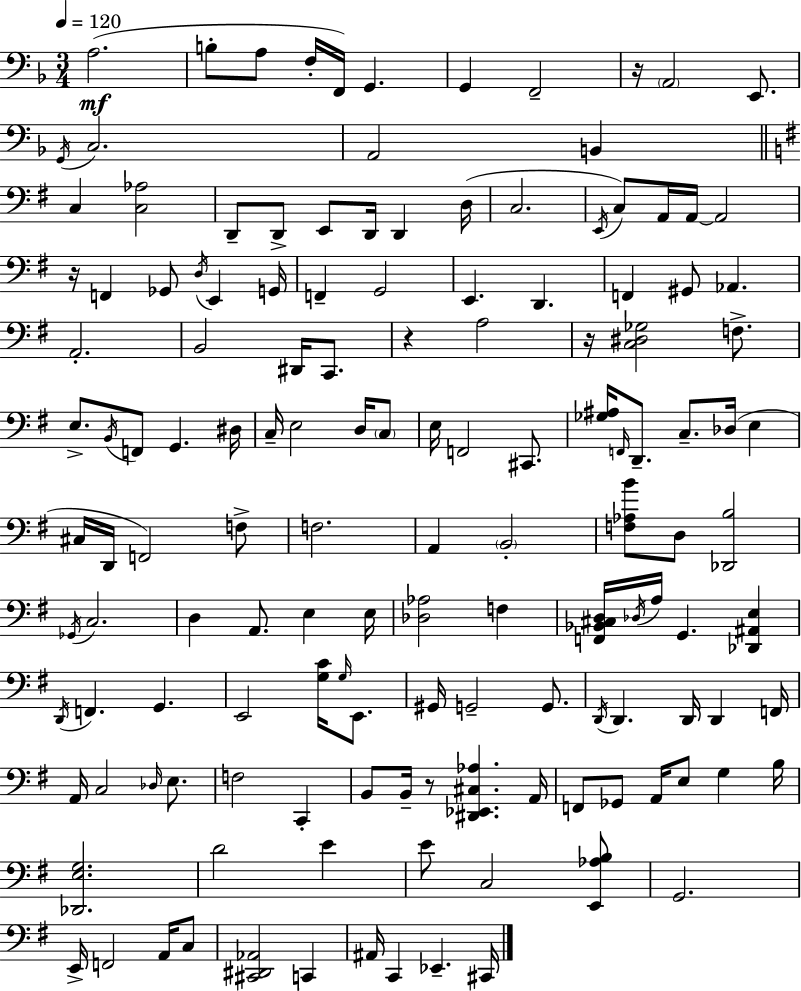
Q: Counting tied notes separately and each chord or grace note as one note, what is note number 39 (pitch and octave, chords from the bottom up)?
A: G#2